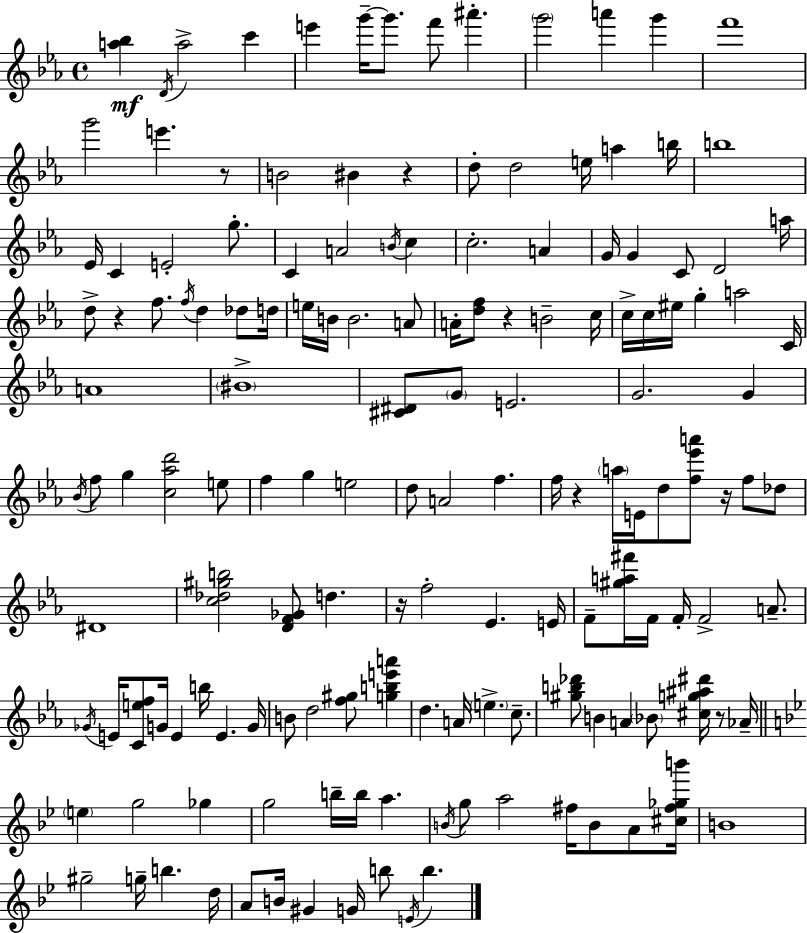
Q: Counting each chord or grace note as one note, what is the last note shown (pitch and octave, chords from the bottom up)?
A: B5